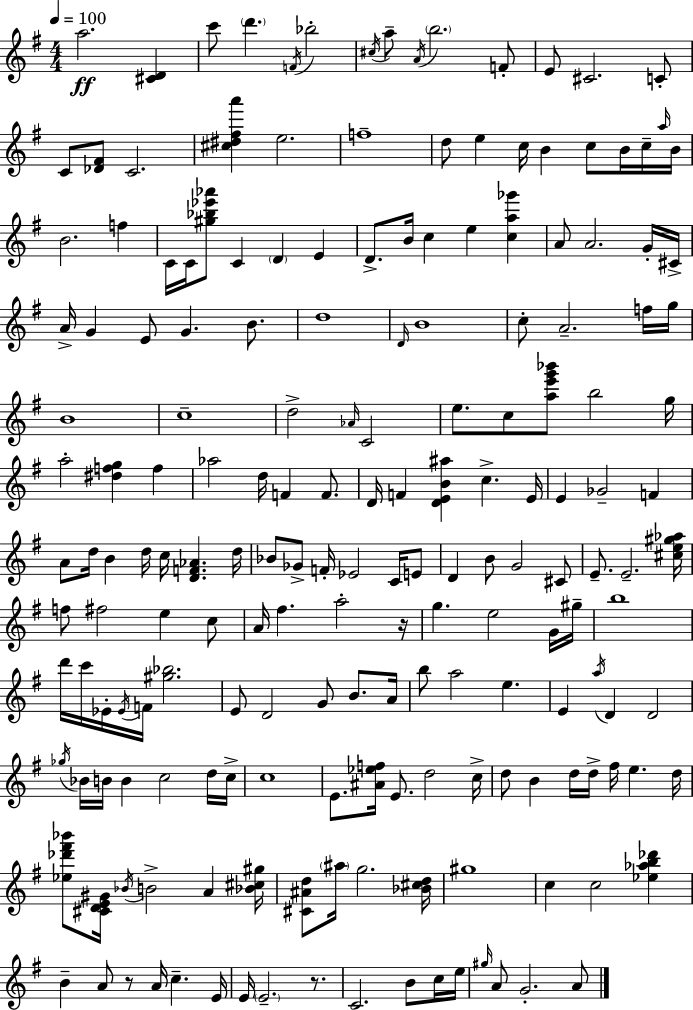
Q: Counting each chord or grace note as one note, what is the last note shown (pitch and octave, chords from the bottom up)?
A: A4